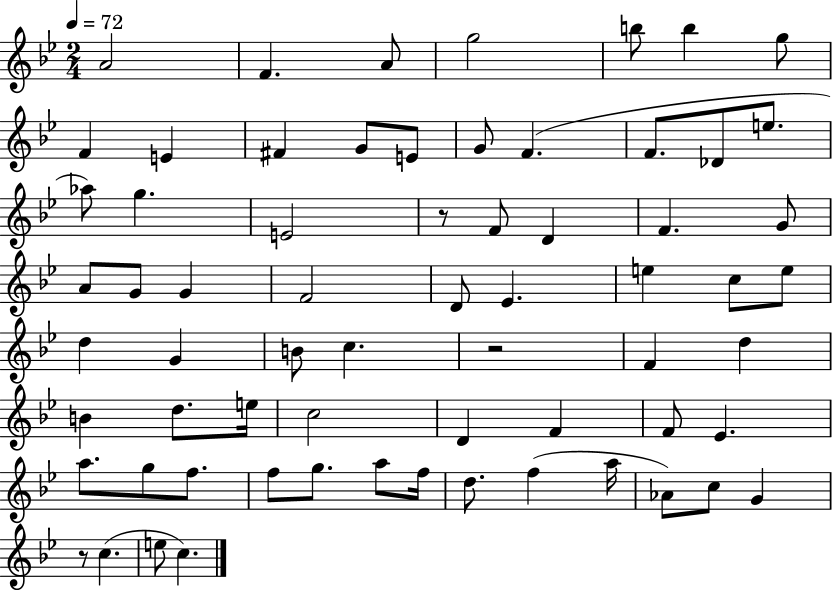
A4/h F4/q. A4/e G5/h B5/e B5/q G5/e F4/q E4/q F#4/q G4/e E4/e G4/e F4/q. F4/e. Db4/e E5/e. Ab5/e G5/q. E4/h R/e F4/e D4/q F4/q. G4/e A4/e G4/e G4/q F4/h D4/e Eb4/q. E5/q C5/e E5/e D5/q G4/q B4/e C5/q. R/h F4/q D5/q B4/q D5/e. E5/s C5/h D4/q F4/q F4/e Eb4/q. A5/e. G5/e F5/e. F5/e G5/e. A5/e F5/s D5/e. F5/q A5/s Ab4/e C5/e G4/q R/e C5/q. E5/e C5/q.